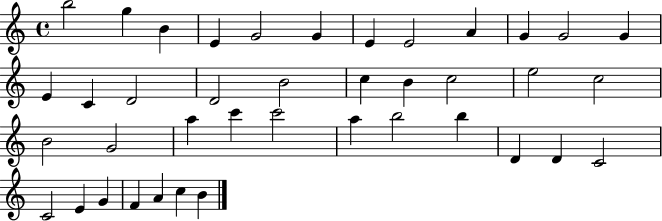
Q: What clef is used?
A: treble